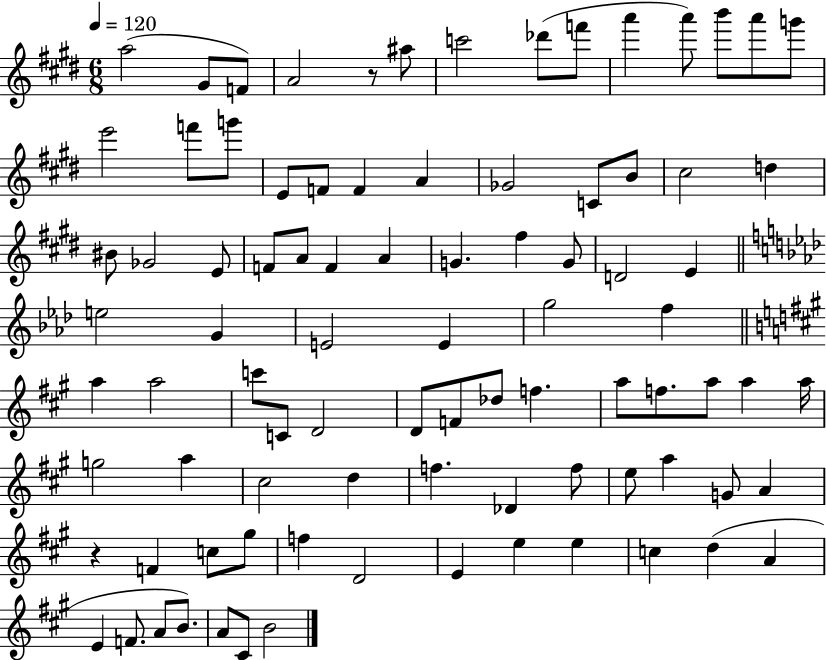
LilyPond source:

{
  \clef treble
  \numericTimeSignature
  \time 6/8
  \key e \major
  \tempo 4 = 120
  a''2( gis'8 f'8) | a'2 r8 ais''8 | c'''2 des'''8( f'''8 | a'''4 a'''8) b'''8 a'''8 g'''8 | \break e'''2 f'''8 g'''8 | e'8 f'8 f'4 a'4 | ges'2 c'8 b'8 | cis''2 d''4 | \break bis'8 ges'2 e'8 | f'8 a'8 f'4 a'4 | g'4. fis''4 g'8 | d'2 e'4 | \break \bar "||" \break \key aes \major e''2 g'4 | e'2 e'4 | g''2 f''4 | \bar "||" \break \key a \major a''4 a''2 | c'''8 c'8 d'2 | d'8 f'8 des''8 f''4. | a''8 f''8. a''8 a''4 a''16 | \break g''2 a''4 | cis''2 d''4 | f''4. des'4 f''8 | e''8 a''4 g'8 a'4 | \break r4 f'4 c''8 gis''8 | f''4 d'2 | e'4 e''4 e''4 | c''4 d''4( a'4 | \break e'4 f'8. a'8 b'8.) | a'8 cis'8 b'2 | \bar "|."
}